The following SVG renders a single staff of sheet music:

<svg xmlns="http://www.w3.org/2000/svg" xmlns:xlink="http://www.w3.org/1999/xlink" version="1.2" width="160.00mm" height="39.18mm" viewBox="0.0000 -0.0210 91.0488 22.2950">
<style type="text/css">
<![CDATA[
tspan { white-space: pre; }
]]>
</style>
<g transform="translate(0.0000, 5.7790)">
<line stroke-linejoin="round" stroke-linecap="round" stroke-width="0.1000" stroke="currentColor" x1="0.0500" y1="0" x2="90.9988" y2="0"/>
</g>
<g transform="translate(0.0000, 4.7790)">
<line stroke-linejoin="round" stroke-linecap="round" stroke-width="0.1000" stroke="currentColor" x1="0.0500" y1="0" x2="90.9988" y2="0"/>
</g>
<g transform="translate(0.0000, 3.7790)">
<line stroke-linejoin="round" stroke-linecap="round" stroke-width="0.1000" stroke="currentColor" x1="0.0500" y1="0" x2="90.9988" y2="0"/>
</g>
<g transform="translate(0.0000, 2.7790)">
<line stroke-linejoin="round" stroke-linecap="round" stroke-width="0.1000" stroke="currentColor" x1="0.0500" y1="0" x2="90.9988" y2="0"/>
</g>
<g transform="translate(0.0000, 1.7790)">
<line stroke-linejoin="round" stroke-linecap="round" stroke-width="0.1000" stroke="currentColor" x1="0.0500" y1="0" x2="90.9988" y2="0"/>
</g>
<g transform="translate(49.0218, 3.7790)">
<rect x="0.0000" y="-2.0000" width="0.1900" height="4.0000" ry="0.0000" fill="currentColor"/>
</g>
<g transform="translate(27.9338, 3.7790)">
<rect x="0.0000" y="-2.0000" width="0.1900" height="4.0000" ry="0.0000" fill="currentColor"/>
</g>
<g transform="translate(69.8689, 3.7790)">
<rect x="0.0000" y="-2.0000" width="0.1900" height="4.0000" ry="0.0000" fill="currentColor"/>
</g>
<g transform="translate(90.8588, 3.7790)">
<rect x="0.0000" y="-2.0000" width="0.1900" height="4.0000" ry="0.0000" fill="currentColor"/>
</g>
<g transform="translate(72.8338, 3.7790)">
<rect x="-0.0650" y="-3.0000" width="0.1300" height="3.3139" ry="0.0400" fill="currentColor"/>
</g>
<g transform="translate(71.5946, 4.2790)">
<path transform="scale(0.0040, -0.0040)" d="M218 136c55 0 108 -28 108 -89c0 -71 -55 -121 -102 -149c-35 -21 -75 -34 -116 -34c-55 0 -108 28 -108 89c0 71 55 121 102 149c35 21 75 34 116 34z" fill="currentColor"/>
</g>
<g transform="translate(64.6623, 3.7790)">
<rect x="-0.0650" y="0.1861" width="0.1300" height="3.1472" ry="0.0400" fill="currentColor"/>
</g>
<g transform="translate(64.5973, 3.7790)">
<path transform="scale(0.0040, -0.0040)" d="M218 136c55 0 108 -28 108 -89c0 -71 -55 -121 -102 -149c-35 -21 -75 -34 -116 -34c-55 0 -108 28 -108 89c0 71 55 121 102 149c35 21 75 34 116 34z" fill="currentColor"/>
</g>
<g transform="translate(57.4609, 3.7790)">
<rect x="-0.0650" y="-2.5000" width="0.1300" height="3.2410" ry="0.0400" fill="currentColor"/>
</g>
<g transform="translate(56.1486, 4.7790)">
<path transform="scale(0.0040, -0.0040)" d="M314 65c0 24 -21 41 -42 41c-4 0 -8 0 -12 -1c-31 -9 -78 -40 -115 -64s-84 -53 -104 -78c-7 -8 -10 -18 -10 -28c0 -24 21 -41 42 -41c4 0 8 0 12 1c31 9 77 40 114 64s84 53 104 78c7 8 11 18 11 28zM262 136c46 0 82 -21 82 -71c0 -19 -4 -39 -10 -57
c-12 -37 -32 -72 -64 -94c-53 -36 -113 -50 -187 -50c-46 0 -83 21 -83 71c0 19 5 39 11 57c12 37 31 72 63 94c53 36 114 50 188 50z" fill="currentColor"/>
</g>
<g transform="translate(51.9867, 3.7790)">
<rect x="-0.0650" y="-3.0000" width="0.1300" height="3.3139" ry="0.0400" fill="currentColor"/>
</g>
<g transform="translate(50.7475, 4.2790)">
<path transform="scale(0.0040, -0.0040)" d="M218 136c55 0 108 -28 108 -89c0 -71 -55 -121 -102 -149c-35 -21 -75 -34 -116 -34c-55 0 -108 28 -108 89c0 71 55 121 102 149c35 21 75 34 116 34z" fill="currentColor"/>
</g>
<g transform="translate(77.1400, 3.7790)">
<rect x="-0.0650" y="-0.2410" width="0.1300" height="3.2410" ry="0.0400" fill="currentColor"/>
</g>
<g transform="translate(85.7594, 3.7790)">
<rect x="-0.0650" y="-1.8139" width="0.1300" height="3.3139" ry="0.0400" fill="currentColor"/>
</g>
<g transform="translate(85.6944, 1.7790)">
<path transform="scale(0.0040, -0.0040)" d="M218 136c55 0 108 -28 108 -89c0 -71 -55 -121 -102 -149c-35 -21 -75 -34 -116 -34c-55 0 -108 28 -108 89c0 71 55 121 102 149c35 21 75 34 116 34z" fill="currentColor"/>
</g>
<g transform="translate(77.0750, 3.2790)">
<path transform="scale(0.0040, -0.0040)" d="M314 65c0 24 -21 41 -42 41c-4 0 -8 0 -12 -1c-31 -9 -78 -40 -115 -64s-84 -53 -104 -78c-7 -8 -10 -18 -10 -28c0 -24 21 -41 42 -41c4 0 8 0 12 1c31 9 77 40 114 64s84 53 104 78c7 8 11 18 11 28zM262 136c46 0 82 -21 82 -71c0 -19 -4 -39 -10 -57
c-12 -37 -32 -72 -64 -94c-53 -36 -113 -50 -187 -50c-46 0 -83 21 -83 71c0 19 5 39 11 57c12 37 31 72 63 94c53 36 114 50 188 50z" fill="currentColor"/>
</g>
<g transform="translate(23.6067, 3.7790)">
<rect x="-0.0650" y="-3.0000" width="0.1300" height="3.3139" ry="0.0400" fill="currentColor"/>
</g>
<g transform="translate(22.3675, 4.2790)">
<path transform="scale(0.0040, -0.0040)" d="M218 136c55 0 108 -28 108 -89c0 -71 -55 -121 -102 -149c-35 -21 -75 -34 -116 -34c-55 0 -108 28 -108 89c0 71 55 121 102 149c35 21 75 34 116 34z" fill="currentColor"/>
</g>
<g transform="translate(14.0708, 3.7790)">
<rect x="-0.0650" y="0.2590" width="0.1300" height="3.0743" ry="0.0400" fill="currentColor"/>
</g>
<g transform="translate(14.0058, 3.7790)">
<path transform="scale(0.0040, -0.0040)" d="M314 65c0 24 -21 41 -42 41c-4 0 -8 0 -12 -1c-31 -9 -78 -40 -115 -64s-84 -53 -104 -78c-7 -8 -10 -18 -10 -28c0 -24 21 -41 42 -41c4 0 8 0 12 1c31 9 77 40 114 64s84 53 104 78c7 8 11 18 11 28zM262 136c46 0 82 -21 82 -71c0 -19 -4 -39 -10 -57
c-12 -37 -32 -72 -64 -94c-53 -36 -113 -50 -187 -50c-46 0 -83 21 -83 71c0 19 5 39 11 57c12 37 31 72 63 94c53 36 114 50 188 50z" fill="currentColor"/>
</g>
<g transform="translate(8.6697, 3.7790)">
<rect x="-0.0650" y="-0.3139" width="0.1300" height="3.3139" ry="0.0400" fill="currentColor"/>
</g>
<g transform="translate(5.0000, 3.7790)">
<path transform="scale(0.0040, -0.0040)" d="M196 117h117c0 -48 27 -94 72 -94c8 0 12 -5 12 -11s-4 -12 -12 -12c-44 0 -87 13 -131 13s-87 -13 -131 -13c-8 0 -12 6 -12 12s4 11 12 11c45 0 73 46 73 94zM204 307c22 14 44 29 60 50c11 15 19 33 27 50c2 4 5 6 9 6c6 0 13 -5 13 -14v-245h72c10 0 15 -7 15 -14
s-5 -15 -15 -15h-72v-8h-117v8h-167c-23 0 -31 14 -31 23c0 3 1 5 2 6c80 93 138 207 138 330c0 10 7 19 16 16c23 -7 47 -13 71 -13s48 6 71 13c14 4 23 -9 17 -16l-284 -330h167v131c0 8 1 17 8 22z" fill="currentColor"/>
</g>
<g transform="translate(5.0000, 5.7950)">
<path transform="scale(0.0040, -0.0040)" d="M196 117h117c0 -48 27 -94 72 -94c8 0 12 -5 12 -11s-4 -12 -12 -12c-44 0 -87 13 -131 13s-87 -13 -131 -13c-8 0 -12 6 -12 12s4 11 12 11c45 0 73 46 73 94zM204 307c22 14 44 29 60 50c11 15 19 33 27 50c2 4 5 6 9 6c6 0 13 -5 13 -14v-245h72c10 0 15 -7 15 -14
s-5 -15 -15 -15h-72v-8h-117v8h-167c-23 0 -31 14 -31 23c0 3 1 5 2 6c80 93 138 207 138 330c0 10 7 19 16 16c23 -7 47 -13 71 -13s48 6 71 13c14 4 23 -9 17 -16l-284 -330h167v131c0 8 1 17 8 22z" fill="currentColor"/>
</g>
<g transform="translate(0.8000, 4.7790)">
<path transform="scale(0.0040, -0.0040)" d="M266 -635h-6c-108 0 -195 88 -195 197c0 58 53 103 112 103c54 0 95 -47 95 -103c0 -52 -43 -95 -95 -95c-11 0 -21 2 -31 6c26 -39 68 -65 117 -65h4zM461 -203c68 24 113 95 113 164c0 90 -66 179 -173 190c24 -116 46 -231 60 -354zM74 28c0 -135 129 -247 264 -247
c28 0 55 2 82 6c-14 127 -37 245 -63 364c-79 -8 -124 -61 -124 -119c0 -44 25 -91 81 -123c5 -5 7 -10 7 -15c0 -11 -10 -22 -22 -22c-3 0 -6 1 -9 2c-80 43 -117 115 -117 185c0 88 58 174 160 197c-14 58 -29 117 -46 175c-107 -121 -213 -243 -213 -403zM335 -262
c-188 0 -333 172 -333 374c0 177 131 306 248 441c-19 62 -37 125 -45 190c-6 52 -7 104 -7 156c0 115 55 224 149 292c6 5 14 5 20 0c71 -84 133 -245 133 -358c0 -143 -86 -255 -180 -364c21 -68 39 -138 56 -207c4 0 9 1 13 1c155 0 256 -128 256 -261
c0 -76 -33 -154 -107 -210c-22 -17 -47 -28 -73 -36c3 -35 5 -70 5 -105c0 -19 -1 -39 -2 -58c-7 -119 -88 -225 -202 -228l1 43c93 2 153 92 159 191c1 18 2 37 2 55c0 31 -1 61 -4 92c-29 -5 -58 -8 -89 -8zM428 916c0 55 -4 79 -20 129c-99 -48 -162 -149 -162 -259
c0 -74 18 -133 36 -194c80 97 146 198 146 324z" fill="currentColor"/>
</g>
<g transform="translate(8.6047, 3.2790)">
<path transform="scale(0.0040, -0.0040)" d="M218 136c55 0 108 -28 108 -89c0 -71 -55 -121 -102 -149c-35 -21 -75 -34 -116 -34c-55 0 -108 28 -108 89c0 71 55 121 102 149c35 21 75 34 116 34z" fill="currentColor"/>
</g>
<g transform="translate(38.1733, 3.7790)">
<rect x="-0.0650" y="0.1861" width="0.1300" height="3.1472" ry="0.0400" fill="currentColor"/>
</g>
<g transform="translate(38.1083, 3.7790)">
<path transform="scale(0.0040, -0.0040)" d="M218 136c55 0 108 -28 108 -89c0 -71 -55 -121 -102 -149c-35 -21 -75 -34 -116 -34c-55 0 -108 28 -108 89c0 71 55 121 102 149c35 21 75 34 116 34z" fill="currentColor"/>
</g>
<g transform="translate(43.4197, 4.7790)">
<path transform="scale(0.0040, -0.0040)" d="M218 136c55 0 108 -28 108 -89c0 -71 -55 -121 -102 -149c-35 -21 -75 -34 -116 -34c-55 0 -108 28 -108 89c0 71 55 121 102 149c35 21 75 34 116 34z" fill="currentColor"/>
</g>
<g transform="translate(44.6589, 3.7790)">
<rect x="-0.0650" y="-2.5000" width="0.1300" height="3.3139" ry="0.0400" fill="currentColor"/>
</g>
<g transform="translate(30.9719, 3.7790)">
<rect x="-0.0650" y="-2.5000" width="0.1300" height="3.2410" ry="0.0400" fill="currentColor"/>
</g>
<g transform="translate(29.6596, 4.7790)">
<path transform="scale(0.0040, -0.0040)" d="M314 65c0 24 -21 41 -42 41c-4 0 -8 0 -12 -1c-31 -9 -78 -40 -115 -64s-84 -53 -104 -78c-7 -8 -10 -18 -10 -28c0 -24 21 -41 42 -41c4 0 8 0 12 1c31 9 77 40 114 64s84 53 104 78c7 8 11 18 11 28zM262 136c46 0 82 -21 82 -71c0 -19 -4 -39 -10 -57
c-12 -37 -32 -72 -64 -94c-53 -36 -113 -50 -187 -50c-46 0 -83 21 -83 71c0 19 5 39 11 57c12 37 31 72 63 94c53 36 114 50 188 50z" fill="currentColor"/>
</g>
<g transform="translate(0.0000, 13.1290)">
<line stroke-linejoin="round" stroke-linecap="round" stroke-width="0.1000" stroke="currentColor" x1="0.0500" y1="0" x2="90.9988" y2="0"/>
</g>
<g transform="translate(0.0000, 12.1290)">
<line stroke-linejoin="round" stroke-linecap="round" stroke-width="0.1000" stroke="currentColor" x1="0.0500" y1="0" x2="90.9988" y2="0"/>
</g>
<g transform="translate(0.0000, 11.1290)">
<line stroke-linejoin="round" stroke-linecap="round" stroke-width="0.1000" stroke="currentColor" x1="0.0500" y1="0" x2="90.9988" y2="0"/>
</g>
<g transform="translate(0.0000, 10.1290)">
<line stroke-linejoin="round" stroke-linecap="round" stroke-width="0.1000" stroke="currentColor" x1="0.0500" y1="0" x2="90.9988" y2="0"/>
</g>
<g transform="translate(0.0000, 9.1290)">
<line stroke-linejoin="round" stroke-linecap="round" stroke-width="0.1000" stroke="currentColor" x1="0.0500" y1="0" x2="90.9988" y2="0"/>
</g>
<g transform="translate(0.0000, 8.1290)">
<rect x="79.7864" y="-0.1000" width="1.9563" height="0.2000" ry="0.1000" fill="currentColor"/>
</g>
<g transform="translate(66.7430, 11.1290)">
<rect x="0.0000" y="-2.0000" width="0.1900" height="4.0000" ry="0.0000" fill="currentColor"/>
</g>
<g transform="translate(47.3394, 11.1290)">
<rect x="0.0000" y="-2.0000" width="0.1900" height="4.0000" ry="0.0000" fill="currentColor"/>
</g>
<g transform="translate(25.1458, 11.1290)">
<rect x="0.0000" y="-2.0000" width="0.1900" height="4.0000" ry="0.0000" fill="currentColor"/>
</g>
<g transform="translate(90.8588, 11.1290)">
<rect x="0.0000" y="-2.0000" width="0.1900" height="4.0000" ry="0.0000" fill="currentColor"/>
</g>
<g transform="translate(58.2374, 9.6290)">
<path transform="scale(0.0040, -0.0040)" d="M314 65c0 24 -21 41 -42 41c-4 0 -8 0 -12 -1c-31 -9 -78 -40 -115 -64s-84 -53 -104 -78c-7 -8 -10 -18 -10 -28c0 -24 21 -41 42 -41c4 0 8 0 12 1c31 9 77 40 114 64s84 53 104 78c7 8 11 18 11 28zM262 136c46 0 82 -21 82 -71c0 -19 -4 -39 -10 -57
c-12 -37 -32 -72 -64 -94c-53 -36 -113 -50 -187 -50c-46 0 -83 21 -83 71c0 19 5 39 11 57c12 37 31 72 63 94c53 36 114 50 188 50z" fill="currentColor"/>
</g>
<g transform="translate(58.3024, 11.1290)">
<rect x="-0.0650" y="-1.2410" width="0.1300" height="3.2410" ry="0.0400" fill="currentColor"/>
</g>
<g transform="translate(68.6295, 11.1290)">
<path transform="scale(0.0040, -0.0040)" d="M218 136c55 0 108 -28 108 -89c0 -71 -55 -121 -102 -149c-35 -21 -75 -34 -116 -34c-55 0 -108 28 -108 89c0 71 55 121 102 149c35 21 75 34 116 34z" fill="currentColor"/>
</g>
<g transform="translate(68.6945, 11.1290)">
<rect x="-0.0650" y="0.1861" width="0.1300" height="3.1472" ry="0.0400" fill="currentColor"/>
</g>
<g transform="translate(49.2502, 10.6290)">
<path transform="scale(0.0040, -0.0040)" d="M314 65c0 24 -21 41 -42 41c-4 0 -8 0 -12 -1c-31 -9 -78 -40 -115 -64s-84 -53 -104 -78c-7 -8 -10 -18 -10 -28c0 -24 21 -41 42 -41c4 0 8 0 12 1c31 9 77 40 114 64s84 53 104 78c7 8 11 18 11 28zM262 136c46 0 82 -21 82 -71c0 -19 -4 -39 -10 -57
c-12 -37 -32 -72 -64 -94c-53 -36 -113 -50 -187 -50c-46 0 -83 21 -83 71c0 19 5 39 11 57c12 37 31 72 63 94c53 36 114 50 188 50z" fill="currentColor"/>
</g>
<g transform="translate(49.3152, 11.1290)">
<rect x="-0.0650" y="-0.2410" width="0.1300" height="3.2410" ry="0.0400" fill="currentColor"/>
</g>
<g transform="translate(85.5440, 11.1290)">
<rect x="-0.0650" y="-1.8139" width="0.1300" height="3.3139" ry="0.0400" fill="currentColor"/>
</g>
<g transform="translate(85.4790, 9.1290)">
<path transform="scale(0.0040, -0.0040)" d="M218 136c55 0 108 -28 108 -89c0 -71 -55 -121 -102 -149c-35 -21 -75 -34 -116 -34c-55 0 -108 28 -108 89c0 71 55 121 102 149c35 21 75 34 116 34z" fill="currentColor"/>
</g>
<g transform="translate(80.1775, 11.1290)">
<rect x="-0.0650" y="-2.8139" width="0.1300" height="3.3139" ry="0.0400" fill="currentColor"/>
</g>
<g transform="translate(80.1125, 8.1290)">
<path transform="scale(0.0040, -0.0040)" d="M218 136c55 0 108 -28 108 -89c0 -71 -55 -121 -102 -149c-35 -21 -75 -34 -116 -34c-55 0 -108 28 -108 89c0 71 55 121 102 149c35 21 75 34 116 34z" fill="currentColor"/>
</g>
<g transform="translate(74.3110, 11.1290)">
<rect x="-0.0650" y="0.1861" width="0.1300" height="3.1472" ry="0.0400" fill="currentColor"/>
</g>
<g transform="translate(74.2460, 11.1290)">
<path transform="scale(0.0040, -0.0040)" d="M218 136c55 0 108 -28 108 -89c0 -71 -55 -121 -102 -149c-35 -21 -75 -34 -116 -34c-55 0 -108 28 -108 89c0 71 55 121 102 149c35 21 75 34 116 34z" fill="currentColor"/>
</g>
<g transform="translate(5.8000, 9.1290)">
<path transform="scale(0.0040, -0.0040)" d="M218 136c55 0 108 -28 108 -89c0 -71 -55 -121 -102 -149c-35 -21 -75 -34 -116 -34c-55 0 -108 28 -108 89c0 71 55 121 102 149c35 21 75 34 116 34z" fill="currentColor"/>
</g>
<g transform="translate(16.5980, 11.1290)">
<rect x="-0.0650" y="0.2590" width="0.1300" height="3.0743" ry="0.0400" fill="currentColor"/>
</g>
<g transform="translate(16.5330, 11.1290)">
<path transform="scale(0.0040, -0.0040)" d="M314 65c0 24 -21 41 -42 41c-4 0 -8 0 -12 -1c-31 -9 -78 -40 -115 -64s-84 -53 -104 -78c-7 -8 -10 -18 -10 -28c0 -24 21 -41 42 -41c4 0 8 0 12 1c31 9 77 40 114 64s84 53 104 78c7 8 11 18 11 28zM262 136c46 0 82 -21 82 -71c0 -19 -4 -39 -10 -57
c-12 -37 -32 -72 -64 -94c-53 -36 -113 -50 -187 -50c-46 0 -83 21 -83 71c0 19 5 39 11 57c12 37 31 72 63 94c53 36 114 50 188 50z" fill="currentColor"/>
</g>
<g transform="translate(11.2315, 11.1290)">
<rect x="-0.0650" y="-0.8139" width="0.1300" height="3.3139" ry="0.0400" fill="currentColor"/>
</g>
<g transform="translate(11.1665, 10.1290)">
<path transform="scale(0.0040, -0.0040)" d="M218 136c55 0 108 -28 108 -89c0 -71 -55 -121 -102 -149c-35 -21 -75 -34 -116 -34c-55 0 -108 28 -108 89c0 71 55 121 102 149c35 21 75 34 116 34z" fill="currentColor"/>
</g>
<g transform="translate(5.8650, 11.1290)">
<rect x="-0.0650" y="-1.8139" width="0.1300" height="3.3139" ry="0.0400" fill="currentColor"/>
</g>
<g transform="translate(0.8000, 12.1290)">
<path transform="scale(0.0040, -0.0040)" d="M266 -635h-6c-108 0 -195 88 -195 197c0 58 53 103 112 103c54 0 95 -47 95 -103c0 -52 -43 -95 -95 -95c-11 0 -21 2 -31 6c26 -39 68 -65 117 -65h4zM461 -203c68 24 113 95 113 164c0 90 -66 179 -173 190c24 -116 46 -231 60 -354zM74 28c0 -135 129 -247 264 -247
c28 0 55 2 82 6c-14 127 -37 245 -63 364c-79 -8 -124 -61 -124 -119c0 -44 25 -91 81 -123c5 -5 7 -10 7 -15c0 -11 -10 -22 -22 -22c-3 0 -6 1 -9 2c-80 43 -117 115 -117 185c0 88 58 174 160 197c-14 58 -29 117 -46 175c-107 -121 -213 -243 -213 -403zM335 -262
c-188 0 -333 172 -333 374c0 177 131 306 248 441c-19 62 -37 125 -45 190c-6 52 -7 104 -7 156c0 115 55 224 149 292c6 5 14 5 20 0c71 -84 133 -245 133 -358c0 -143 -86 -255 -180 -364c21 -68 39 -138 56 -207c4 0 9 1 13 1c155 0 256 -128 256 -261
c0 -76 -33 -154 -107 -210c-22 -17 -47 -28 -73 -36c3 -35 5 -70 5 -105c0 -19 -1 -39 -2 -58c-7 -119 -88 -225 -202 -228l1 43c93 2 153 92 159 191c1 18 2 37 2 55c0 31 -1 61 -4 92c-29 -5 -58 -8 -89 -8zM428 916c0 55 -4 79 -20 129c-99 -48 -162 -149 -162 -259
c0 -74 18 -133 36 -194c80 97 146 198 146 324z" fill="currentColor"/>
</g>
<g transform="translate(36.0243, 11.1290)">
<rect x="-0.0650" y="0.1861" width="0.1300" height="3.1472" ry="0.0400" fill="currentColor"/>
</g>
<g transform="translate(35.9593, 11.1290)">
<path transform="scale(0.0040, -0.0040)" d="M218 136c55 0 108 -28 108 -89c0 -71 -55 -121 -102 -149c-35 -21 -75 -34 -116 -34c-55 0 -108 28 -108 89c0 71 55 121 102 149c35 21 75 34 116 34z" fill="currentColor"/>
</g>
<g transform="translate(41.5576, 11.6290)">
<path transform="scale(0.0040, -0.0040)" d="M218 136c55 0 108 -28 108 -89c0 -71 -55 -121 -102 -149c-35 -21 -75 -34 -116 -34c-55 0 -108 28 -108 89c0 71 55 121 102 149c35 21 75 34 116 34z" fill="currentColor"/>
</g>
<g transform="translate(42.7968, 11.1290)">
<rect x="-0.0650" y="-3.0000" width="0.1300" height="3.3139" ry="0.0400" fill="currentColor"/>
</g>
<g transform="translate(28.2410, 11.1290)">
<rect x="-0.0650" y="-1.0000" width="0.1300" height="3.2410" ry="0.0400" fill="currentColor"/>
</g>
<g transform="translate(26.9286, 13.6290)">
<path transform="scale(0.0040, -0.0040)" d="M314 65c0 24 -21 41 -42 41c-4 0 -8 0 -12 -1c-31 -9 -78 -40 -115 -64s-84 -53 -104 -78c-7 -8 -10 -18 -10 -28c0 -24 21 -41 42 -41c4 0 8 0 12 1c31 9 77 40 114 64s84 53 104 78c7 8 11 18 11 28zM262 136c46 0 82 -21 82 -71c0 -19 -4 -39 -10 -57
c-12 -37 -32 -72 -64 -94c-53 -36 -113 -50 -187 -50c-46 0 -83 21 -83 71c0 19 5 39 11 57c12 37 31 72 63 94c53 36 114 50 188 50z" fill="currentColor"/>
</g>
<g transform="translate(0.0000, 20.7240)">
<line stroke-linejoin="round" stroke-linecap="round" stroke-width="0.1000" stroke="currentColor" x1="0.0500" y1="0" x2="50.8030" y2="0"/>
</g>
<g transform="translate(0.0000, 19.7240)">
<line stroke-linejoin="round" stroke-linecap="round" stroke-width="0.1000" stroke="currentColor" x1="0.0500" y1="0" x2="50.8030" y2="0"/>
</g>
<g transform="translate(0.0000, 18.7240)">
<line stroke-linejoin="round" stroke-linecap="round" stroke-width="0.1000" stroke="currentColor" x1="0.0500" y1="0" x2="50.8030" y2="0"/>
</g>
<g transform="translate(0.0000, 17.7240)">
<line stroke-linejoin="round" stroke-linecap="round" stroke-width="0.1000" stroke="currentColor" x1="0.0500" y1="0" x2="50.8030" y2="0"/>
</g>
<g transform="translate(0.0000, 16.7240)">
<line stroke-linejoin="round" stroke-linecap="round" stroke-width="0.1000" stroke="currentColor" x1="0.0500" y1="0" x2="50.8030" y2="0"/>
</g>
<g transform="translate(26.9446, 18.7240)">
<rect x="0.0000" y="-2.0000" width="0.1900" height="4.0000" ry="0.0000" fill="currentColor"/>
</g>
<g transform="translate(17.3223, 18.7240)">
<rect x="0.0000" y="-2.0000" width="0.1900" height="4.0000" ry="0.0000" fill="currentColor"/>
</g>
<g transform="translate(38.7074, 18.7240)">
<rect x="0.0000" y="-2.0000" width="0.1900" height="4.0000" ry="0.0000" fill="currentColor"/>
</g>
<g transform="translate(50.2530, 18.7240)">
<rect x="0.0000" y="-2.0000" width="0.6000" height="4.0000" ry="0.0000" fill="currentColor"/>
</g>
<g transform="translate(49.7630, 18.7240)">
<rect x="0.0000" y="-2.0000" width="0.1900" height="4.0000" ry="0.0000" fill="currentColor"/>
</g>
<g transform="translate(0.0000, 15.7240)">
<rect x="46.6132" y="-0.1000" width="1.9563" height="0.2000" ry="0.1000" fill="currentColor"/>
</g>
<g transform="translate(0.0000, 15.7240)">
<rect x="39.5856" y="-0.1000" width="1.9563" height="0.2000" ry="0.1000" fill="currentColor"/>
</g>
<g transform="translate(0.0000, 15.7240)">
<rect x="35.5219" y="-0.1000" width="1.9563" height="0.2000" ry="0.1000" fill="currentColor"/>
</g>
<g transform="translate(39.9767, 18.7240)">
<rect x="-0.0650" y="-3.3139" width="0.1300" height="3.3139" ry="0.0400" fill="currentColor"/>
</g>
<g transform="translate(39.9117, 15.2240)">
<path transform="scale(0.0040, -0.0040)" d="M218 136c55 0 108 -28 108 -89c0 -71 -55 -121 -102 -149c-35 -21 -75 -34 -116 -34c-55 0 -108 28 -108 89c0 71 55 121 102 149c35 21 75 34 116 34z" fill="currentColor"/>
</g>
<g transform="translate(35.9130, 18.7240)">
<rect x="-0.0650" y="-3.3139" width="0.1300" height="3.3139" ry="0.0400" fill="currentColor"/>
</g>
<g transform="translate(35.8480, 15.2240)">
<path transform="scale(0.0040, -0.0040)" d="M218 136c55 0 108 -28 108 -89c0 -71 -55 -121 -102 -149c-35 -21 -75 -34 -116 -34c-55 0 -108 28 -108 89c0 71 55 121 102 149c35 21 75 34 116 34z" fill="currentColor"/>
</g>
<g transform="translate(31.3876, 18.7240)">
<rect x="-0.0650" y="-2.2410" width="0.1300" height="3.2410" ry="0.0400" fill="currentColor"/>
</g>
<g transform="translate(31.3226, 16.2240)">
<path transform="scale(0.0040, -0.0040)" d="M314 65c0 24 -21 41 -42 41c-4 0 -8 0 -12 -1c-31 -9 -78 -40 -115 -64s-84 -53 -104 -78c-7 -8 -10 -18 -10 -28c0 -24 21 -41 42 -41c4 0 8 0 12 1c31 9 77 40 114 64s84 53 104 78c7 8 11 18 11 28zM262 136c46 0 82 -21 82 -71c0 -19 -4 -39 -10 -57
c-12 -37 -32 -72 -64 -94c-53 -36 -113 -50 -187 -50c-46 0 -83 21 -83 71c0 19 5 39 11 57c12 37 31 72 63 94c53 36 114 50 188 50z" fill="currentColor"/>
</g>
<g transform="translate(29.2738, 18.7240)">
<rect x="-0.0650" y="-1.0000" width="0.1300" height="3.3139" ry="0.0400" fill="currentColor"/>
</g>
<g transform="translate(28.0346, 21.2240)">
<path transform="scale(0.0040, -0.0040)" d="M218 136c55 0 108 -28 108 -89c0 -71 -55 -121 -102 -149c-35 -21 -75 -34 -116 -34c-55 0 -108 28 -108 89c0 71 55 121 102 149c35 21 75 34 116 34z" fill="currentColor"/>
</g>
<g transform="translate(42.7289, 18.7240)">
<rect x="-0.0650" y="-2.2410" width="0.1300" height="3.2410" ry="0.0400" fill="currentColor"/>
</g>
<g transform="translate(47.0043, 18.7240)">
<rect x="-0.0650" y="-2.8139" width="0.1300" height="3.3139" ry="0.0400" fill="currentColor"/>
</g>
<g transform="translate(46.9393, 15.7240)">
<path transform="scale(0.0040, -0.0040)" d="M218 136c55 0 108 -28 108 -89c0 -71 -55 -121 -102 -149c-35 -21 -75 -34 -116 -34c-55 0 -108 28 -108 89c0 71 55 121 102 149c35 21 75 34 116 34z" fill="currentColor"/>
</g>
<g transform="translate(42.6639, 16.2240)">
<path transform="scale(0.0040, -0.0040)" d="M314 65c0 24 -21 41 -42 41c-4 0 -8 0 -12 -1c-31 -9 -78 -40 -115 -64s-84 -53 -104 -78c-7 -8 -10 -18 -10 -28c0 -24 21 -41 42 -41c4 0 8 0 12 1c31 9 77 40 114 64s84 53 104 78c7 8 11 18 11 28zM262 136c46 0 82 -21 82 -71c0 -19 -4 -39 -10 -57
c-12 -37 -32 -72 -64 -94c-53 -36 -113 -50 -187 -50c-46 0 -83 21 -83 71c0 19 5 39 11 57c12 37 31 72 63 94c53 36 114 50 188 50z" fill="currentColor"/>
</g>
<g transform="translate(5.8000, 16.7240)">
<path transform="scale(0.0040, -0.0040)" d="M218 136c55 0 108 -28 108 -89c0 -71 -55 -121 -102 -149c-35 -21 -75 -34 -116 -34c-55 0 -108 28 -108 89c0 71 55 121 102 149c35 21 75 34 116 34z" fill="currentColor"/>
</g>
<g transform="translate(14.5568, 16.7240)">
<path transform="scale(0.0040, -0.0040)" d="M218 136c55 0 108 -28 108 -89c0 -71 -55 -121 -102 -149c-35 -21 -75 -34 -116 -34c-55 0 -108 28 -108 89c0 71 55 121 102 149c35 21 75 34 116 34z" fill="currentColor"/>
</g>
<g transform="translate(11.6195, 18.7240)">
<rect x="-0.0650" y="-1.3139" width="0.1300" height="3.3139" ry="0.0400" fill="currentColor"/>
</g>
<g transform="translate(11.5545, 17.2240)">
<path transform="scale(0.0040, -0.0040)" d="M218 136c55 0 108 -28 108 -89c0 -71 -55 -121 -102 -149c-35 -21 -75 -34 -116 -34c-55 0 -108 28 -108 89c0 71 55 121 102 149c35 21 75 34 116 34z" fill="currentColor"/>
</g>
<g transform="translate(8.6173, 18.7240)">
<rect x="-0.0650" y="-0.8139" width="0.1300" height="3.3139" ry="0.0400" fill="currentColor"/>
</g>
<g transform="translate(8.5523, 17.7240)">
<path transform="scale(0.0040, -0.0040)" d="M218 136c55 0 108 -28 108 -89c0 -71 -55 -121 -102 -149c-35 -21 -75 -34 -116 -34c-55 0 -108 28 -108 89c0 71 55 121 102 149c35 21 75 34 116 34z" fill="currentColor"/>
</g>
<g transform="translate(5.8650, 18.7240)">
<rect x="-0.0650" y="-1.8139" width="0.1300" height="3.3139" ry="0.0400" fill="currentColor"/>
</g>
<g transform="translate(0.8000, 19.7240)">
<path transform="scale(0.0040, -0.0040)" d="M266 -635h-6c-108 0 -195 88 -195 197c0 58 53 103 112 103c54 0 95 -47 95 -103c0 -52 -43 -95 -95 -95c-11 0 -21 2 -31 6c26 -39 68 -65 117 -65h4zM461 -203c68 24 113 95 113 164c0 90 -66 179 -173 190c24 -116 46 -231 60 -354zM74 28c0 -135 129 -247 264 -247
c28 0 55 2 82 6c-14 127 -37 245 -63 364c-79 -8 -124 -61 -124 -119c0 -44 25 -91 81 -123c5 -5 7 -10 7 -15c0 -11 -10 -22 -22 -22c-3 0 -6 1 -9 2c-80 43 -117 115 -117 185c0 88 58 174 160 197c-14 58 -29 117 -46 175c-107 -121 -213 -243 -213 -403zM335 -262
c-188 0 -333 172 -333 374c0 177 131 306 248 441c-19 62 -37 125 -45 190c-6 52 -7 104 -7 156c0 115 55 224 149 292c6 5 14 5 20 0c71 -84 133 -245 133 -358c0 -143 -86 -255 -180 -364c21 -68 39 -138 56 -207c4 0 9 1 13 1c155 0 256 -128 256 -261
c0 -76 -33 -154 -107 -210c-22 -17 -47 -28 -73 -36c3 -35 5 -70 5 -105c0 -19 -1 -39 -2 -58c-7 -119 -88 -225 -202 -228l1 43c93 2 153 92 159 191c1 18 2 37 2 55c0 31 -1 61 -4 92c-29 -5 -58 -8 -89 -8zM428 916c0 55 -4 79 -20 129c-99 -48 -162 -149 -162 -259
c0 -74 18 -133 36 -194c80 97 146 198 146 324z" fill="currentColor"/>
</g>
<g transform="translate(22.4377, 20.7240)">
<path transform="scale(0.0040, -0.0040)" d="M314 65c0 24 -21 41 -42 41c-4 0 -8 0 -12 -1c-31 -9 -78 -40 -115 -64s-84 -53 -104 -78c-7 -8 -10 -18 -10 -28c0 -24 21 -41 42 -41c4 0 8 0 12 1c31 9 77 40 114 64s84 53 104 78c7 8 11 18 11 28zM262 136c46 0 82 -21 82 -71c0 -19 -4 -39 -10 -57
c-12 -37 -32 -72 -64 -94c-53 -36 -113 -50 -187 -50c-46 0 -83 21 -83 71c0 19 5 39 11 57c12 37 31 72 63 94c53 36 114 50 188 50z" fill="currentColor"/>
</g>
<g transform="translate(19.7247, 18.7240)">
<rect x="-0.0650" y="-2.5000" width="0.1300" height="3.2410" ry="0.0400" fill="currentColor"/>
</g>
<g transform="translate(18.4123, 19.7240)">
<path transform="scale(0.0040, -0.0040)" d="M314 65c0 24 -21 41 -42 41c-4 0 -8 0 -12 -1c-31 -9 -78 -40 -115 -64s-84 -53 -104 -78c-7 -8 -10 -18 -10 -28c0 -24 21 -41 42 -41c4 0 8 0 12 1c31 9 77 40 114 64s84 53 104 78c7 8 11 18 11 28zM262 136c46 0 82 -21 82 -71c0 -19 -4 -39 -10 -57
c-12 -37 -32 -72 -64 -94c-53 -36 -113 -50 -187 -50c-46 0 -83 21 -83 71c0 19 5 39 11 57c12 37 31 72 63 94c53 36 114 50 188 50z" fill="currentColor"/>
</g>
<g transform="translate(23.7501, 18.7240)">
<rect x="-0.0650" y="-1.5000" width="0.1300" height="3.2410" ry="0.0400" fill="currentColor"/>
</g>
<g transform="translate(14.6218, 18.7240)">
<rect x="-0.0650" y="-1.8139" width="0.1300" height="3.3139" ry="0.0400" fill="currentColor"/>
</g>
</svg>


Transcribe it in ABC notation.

X:1
T:
M:4/4
L:1/8
K:C
c2 B4 A2 | G4 B2 G2 | A2 G4 B2 | A2 c4 f2 |
f2 d2 B4 | D4 B2 A2 | c4 e4 | B2 B2 a2 f2 |
f2 d2 e2 f2 | G4 E4 | D2 g4 b2 | b2 g4 a2 |]